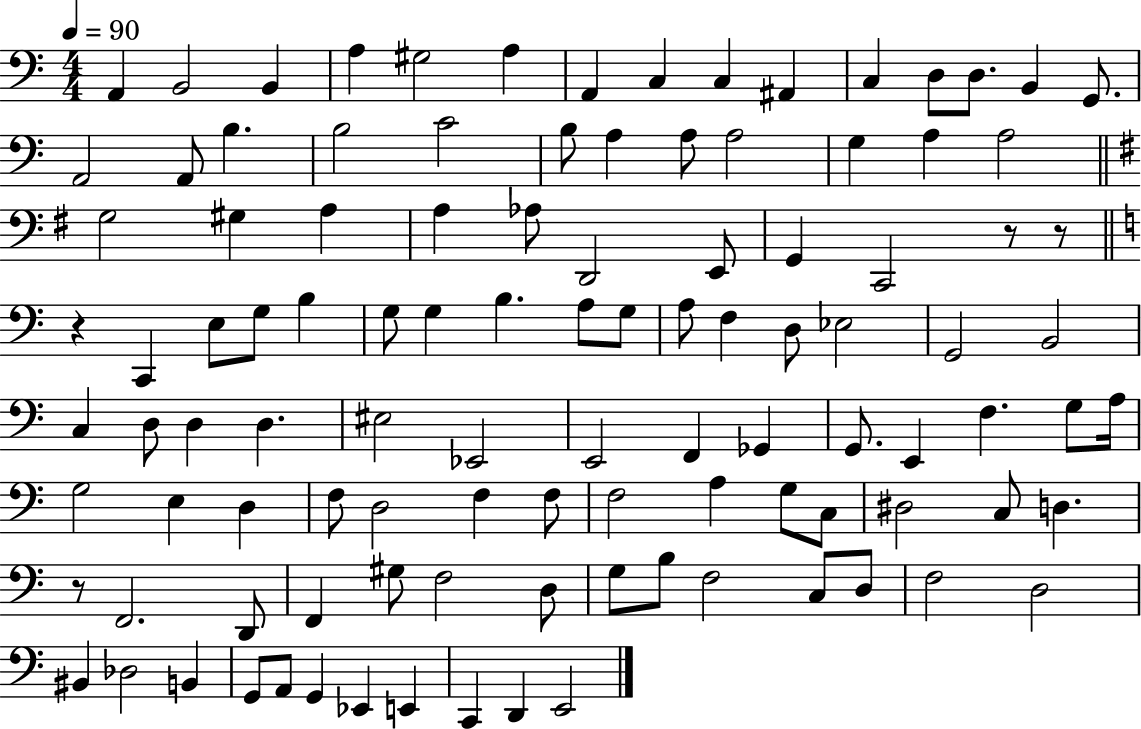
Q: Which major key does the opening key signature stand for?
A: C major